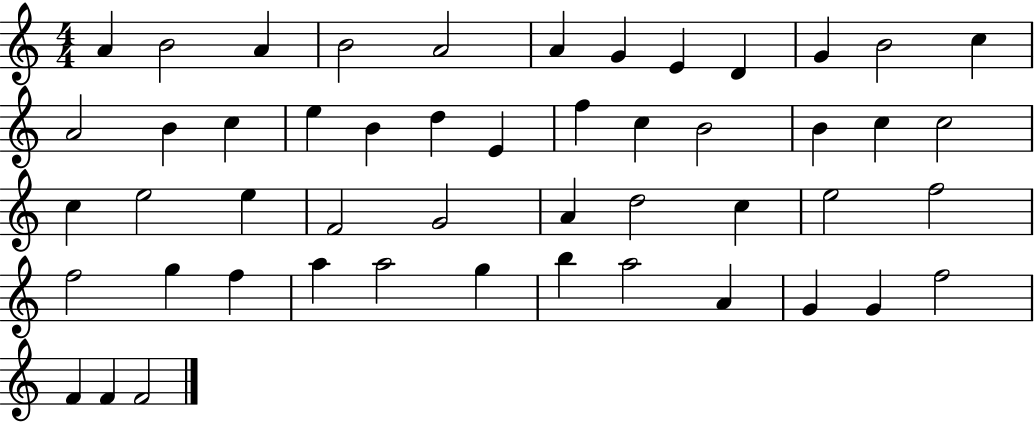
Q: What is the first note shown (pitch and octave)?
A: A4